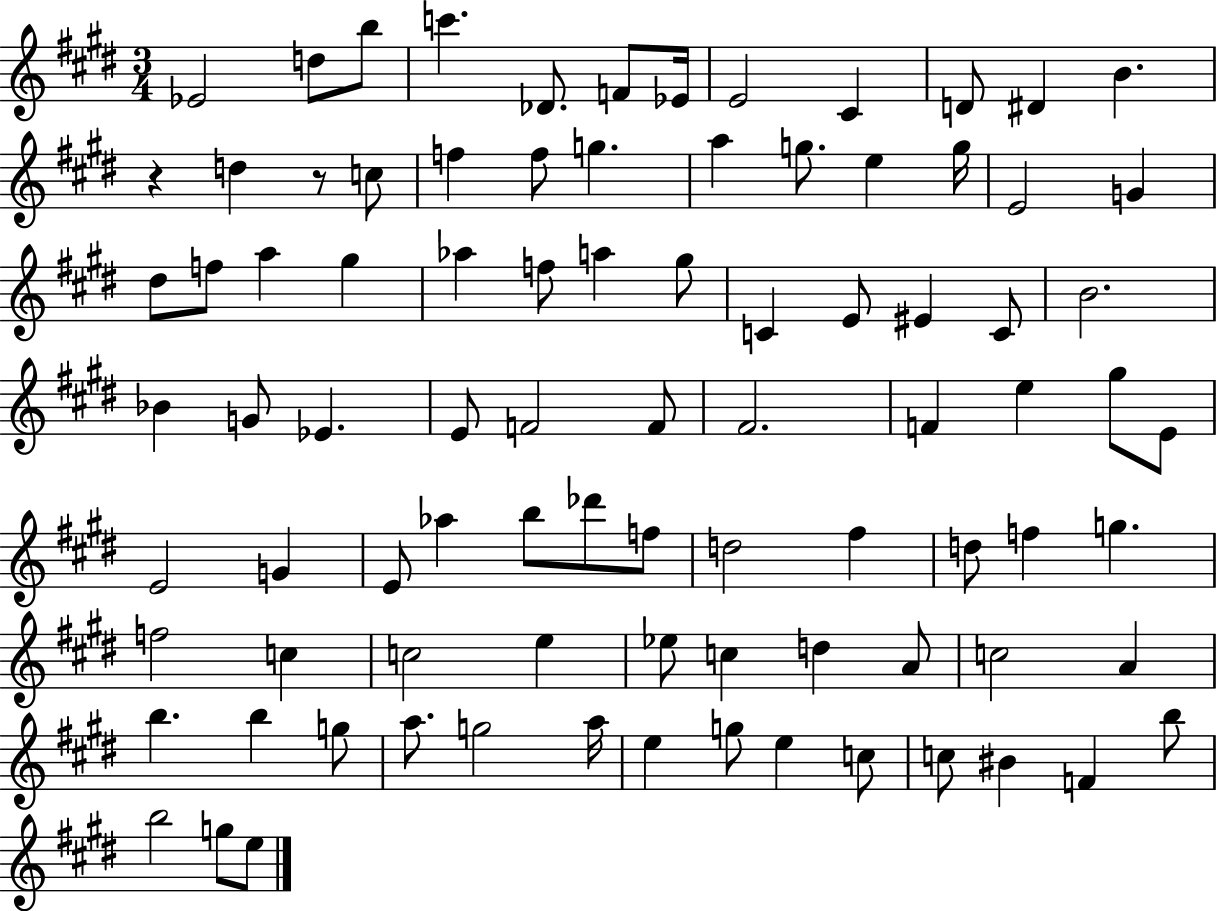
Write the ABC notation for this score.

X:1
T:
M:3/4
L:1/8
K:E
_E4 =d b | =c'3 _D3/2 =F _E/2 | E4 C2 | =D ^D2 B3 |
z2 =d2 z =c | =f2 =f =g3 | a2 =g3/2 e2 =g/2 | E4 =G2 |
d =f a2 g2 | _a2 =f =a2 g | =C2 E ^E2 =C | B6 |
_B2 =G _E3 | E =F4 =F | F6 | =F2 e2 g E |
E4 =G2 | E _a2 b _d' =f | =d4 f2 | =d =f2 =g3 |
=f4 =c2 | =c4 e2 | _e =c2 =d2 A | =c4 A2 |
b3 b2 =g | a3/2 =g4 a/2 | e2 =g e2 =c | =c ^B2 =F2 =b |
b4 =g e |]